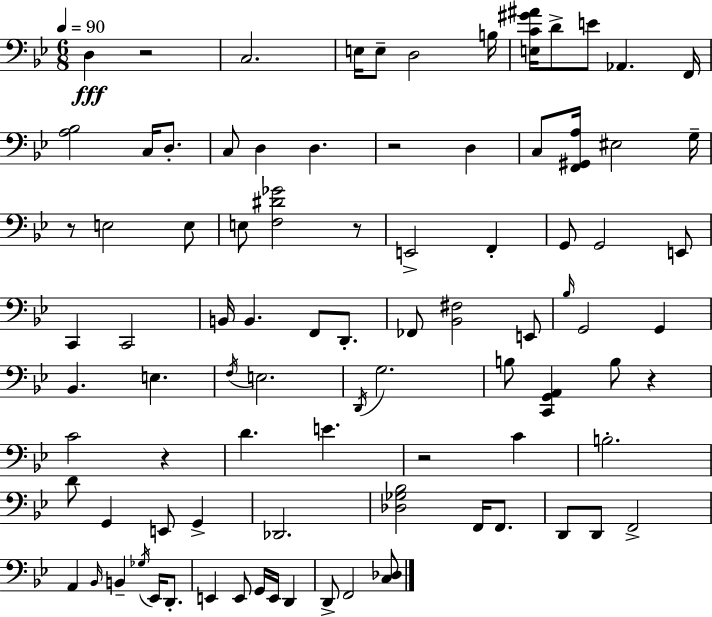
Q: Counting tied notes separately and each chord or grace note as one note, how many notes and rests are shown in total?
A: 89